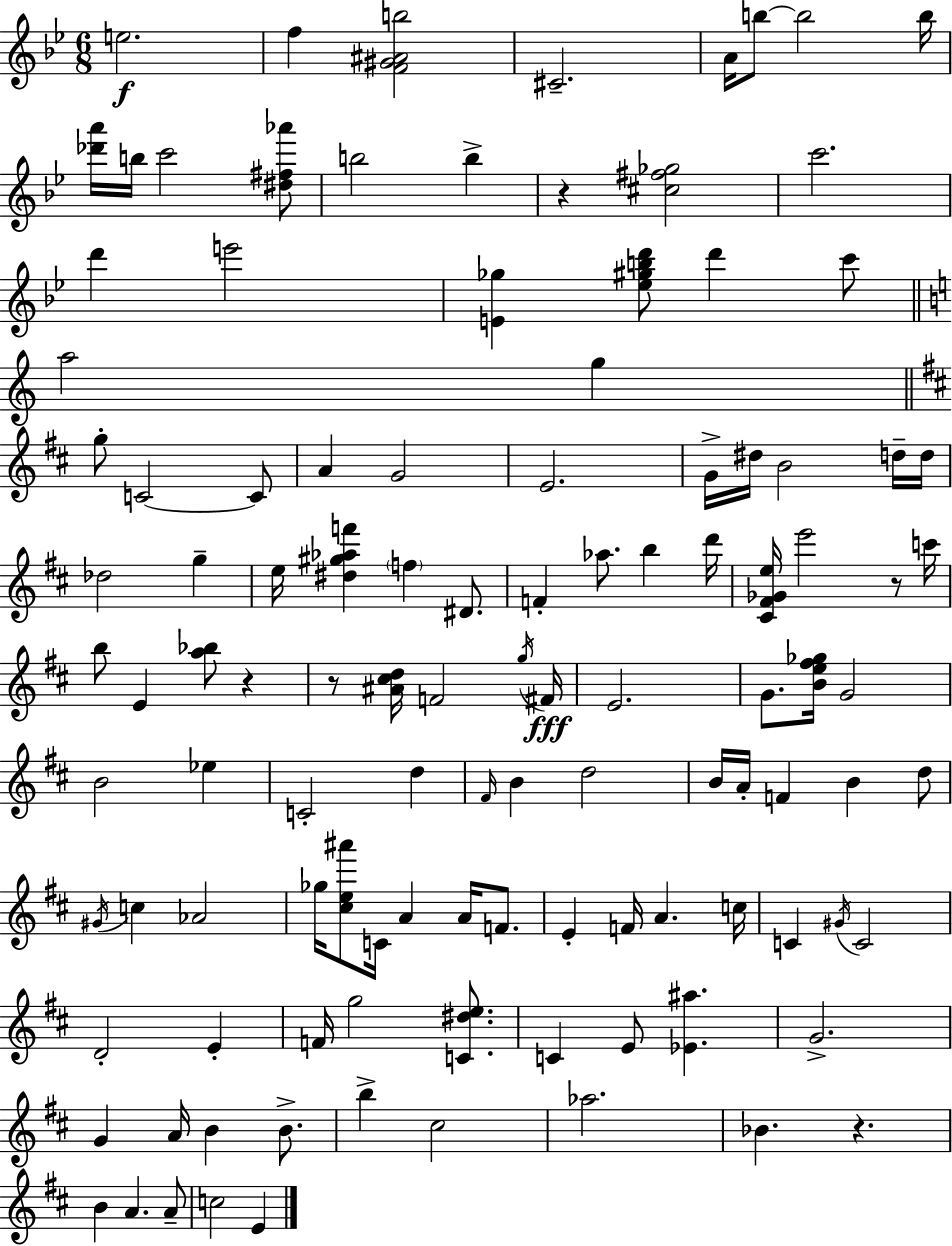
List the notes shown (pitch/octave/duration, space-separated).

E5/h. F5/q [F4,G#4,A#4,B5]/h C#4/h. A4/s B5/e B5/h B5/s [Db6,A6]/s B5/s C6/h [D#5,F#5,Ab6]/e B5/h B5/q R/q [C#5,F#5,Gb5]/h C6/h. D6/q E6/h [E4,Gb5]/q [Eb5,G#5,B5,D6]/e D6/q C6/e A5/h G5/q G5/e C4/h C4/e A4/q G4/h E4/h. G4/s D#5/s B4/h D5/s D5/s Db5/h G5/q E5/s [D#5,G#5,Ab5,F6]/q F5/q D#4/e. F4/q Ab5/e. B5/q D6/s [C#4,F#4,Gb4,E5]/s E6/h R/e C6/s B5/e E4/q [A5,Bb5]/e R/q R/e [A#4,C#5,D5]/s F4/h {G5/s} F#4/s E4/h. G4/e. [B4,E5,F#5,Gb5]/s G4/h B4/h Eb5/q C4/h D5/q {F#4/s} B4/q D5/h B4/s A4/s F4/q B4/q D5/e {G#4/s} C5/q Ab4/h Gb5/s [C#5,E5,A#6]/e C4/s A4/q A4/s F4/e. E4/q F4/s A4/q. C5/s C4/q {G#4/s} C4/h D4/h E4/q F4/s G5/h [C4,D#5,E5]/e. C4/q E4/e [Eb4,A#5]/q. G4/h. G4/q A4/s B4/q B4/e. B5/q C#5/h Ab5/h. Bb4/q. R/q. B4/q A4/q. A4/e C5/h E4/q